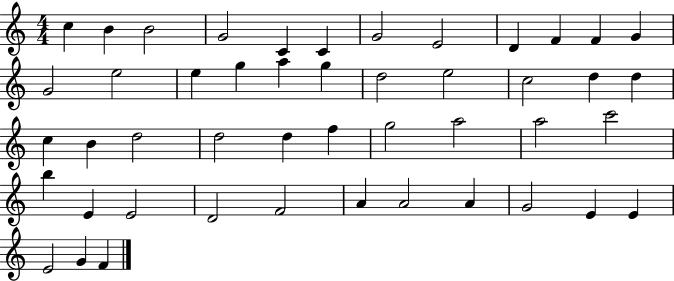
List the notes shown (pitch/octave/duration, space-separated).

C5/q B4/q B4/h G4/h C4/q C4/q G4/h E4/h D4/q F4/q F4/q G4/q G4/h E5/h E5/q G5/q A5/q G5/q D5/h E5/h C5/h D5/q D5/q C5/q B4/q D5/h D5/h D5/q F5/q G5/h A5/h A5/h C6/h B5/q E4/q E4/h D4/h F4/h A4/q A4/h A4/q G4/h E4/q E4/q E4/h G4/q F4/q